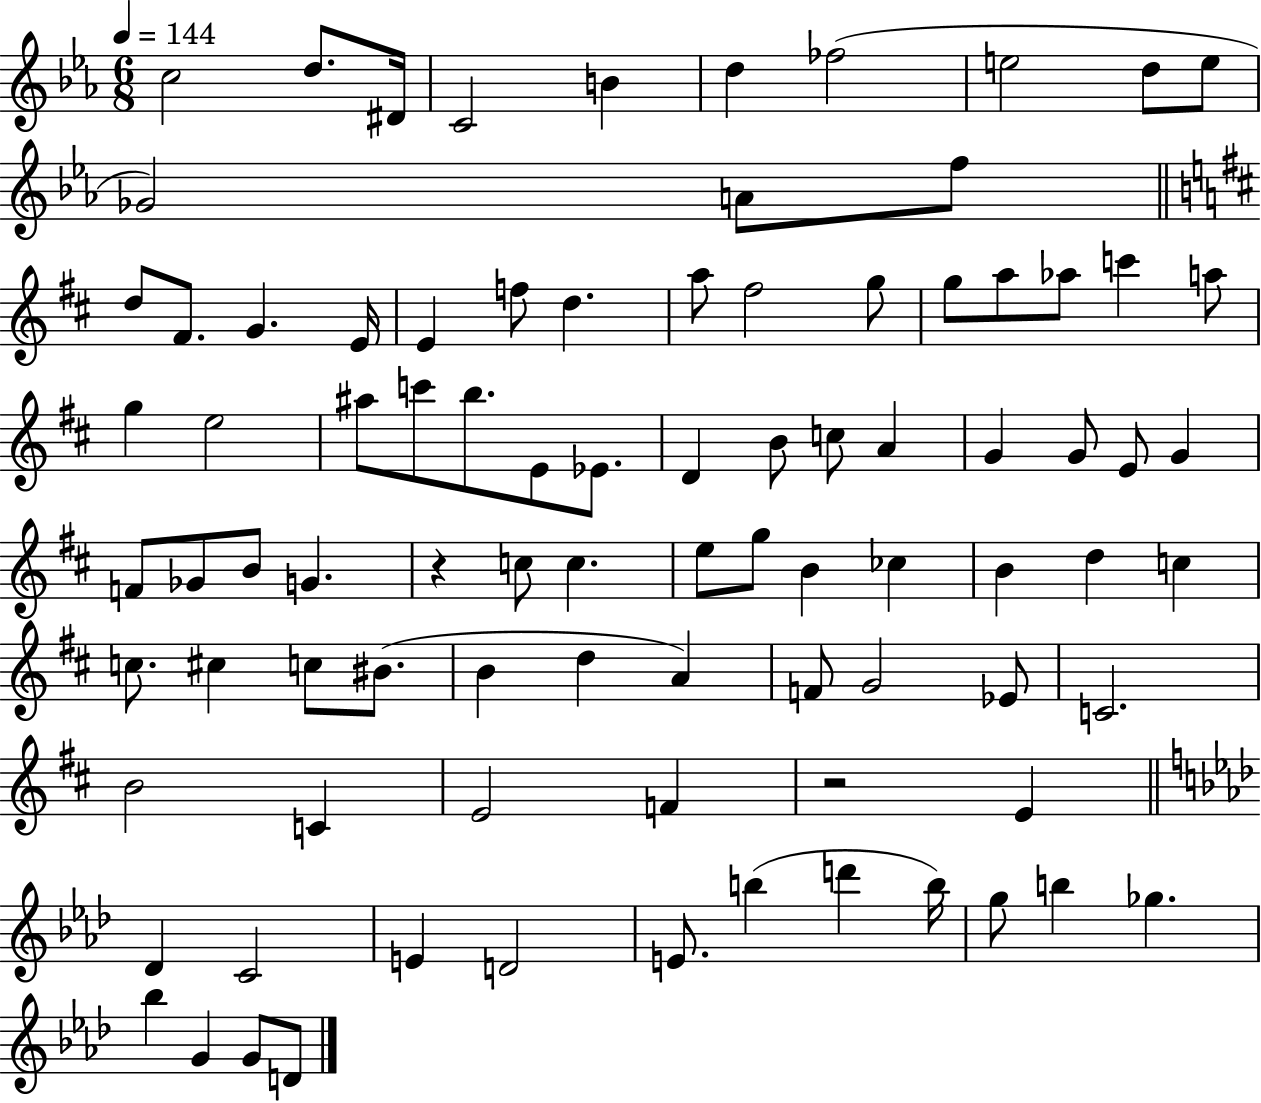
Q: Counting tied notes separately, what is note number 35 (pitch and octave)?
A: Eb4